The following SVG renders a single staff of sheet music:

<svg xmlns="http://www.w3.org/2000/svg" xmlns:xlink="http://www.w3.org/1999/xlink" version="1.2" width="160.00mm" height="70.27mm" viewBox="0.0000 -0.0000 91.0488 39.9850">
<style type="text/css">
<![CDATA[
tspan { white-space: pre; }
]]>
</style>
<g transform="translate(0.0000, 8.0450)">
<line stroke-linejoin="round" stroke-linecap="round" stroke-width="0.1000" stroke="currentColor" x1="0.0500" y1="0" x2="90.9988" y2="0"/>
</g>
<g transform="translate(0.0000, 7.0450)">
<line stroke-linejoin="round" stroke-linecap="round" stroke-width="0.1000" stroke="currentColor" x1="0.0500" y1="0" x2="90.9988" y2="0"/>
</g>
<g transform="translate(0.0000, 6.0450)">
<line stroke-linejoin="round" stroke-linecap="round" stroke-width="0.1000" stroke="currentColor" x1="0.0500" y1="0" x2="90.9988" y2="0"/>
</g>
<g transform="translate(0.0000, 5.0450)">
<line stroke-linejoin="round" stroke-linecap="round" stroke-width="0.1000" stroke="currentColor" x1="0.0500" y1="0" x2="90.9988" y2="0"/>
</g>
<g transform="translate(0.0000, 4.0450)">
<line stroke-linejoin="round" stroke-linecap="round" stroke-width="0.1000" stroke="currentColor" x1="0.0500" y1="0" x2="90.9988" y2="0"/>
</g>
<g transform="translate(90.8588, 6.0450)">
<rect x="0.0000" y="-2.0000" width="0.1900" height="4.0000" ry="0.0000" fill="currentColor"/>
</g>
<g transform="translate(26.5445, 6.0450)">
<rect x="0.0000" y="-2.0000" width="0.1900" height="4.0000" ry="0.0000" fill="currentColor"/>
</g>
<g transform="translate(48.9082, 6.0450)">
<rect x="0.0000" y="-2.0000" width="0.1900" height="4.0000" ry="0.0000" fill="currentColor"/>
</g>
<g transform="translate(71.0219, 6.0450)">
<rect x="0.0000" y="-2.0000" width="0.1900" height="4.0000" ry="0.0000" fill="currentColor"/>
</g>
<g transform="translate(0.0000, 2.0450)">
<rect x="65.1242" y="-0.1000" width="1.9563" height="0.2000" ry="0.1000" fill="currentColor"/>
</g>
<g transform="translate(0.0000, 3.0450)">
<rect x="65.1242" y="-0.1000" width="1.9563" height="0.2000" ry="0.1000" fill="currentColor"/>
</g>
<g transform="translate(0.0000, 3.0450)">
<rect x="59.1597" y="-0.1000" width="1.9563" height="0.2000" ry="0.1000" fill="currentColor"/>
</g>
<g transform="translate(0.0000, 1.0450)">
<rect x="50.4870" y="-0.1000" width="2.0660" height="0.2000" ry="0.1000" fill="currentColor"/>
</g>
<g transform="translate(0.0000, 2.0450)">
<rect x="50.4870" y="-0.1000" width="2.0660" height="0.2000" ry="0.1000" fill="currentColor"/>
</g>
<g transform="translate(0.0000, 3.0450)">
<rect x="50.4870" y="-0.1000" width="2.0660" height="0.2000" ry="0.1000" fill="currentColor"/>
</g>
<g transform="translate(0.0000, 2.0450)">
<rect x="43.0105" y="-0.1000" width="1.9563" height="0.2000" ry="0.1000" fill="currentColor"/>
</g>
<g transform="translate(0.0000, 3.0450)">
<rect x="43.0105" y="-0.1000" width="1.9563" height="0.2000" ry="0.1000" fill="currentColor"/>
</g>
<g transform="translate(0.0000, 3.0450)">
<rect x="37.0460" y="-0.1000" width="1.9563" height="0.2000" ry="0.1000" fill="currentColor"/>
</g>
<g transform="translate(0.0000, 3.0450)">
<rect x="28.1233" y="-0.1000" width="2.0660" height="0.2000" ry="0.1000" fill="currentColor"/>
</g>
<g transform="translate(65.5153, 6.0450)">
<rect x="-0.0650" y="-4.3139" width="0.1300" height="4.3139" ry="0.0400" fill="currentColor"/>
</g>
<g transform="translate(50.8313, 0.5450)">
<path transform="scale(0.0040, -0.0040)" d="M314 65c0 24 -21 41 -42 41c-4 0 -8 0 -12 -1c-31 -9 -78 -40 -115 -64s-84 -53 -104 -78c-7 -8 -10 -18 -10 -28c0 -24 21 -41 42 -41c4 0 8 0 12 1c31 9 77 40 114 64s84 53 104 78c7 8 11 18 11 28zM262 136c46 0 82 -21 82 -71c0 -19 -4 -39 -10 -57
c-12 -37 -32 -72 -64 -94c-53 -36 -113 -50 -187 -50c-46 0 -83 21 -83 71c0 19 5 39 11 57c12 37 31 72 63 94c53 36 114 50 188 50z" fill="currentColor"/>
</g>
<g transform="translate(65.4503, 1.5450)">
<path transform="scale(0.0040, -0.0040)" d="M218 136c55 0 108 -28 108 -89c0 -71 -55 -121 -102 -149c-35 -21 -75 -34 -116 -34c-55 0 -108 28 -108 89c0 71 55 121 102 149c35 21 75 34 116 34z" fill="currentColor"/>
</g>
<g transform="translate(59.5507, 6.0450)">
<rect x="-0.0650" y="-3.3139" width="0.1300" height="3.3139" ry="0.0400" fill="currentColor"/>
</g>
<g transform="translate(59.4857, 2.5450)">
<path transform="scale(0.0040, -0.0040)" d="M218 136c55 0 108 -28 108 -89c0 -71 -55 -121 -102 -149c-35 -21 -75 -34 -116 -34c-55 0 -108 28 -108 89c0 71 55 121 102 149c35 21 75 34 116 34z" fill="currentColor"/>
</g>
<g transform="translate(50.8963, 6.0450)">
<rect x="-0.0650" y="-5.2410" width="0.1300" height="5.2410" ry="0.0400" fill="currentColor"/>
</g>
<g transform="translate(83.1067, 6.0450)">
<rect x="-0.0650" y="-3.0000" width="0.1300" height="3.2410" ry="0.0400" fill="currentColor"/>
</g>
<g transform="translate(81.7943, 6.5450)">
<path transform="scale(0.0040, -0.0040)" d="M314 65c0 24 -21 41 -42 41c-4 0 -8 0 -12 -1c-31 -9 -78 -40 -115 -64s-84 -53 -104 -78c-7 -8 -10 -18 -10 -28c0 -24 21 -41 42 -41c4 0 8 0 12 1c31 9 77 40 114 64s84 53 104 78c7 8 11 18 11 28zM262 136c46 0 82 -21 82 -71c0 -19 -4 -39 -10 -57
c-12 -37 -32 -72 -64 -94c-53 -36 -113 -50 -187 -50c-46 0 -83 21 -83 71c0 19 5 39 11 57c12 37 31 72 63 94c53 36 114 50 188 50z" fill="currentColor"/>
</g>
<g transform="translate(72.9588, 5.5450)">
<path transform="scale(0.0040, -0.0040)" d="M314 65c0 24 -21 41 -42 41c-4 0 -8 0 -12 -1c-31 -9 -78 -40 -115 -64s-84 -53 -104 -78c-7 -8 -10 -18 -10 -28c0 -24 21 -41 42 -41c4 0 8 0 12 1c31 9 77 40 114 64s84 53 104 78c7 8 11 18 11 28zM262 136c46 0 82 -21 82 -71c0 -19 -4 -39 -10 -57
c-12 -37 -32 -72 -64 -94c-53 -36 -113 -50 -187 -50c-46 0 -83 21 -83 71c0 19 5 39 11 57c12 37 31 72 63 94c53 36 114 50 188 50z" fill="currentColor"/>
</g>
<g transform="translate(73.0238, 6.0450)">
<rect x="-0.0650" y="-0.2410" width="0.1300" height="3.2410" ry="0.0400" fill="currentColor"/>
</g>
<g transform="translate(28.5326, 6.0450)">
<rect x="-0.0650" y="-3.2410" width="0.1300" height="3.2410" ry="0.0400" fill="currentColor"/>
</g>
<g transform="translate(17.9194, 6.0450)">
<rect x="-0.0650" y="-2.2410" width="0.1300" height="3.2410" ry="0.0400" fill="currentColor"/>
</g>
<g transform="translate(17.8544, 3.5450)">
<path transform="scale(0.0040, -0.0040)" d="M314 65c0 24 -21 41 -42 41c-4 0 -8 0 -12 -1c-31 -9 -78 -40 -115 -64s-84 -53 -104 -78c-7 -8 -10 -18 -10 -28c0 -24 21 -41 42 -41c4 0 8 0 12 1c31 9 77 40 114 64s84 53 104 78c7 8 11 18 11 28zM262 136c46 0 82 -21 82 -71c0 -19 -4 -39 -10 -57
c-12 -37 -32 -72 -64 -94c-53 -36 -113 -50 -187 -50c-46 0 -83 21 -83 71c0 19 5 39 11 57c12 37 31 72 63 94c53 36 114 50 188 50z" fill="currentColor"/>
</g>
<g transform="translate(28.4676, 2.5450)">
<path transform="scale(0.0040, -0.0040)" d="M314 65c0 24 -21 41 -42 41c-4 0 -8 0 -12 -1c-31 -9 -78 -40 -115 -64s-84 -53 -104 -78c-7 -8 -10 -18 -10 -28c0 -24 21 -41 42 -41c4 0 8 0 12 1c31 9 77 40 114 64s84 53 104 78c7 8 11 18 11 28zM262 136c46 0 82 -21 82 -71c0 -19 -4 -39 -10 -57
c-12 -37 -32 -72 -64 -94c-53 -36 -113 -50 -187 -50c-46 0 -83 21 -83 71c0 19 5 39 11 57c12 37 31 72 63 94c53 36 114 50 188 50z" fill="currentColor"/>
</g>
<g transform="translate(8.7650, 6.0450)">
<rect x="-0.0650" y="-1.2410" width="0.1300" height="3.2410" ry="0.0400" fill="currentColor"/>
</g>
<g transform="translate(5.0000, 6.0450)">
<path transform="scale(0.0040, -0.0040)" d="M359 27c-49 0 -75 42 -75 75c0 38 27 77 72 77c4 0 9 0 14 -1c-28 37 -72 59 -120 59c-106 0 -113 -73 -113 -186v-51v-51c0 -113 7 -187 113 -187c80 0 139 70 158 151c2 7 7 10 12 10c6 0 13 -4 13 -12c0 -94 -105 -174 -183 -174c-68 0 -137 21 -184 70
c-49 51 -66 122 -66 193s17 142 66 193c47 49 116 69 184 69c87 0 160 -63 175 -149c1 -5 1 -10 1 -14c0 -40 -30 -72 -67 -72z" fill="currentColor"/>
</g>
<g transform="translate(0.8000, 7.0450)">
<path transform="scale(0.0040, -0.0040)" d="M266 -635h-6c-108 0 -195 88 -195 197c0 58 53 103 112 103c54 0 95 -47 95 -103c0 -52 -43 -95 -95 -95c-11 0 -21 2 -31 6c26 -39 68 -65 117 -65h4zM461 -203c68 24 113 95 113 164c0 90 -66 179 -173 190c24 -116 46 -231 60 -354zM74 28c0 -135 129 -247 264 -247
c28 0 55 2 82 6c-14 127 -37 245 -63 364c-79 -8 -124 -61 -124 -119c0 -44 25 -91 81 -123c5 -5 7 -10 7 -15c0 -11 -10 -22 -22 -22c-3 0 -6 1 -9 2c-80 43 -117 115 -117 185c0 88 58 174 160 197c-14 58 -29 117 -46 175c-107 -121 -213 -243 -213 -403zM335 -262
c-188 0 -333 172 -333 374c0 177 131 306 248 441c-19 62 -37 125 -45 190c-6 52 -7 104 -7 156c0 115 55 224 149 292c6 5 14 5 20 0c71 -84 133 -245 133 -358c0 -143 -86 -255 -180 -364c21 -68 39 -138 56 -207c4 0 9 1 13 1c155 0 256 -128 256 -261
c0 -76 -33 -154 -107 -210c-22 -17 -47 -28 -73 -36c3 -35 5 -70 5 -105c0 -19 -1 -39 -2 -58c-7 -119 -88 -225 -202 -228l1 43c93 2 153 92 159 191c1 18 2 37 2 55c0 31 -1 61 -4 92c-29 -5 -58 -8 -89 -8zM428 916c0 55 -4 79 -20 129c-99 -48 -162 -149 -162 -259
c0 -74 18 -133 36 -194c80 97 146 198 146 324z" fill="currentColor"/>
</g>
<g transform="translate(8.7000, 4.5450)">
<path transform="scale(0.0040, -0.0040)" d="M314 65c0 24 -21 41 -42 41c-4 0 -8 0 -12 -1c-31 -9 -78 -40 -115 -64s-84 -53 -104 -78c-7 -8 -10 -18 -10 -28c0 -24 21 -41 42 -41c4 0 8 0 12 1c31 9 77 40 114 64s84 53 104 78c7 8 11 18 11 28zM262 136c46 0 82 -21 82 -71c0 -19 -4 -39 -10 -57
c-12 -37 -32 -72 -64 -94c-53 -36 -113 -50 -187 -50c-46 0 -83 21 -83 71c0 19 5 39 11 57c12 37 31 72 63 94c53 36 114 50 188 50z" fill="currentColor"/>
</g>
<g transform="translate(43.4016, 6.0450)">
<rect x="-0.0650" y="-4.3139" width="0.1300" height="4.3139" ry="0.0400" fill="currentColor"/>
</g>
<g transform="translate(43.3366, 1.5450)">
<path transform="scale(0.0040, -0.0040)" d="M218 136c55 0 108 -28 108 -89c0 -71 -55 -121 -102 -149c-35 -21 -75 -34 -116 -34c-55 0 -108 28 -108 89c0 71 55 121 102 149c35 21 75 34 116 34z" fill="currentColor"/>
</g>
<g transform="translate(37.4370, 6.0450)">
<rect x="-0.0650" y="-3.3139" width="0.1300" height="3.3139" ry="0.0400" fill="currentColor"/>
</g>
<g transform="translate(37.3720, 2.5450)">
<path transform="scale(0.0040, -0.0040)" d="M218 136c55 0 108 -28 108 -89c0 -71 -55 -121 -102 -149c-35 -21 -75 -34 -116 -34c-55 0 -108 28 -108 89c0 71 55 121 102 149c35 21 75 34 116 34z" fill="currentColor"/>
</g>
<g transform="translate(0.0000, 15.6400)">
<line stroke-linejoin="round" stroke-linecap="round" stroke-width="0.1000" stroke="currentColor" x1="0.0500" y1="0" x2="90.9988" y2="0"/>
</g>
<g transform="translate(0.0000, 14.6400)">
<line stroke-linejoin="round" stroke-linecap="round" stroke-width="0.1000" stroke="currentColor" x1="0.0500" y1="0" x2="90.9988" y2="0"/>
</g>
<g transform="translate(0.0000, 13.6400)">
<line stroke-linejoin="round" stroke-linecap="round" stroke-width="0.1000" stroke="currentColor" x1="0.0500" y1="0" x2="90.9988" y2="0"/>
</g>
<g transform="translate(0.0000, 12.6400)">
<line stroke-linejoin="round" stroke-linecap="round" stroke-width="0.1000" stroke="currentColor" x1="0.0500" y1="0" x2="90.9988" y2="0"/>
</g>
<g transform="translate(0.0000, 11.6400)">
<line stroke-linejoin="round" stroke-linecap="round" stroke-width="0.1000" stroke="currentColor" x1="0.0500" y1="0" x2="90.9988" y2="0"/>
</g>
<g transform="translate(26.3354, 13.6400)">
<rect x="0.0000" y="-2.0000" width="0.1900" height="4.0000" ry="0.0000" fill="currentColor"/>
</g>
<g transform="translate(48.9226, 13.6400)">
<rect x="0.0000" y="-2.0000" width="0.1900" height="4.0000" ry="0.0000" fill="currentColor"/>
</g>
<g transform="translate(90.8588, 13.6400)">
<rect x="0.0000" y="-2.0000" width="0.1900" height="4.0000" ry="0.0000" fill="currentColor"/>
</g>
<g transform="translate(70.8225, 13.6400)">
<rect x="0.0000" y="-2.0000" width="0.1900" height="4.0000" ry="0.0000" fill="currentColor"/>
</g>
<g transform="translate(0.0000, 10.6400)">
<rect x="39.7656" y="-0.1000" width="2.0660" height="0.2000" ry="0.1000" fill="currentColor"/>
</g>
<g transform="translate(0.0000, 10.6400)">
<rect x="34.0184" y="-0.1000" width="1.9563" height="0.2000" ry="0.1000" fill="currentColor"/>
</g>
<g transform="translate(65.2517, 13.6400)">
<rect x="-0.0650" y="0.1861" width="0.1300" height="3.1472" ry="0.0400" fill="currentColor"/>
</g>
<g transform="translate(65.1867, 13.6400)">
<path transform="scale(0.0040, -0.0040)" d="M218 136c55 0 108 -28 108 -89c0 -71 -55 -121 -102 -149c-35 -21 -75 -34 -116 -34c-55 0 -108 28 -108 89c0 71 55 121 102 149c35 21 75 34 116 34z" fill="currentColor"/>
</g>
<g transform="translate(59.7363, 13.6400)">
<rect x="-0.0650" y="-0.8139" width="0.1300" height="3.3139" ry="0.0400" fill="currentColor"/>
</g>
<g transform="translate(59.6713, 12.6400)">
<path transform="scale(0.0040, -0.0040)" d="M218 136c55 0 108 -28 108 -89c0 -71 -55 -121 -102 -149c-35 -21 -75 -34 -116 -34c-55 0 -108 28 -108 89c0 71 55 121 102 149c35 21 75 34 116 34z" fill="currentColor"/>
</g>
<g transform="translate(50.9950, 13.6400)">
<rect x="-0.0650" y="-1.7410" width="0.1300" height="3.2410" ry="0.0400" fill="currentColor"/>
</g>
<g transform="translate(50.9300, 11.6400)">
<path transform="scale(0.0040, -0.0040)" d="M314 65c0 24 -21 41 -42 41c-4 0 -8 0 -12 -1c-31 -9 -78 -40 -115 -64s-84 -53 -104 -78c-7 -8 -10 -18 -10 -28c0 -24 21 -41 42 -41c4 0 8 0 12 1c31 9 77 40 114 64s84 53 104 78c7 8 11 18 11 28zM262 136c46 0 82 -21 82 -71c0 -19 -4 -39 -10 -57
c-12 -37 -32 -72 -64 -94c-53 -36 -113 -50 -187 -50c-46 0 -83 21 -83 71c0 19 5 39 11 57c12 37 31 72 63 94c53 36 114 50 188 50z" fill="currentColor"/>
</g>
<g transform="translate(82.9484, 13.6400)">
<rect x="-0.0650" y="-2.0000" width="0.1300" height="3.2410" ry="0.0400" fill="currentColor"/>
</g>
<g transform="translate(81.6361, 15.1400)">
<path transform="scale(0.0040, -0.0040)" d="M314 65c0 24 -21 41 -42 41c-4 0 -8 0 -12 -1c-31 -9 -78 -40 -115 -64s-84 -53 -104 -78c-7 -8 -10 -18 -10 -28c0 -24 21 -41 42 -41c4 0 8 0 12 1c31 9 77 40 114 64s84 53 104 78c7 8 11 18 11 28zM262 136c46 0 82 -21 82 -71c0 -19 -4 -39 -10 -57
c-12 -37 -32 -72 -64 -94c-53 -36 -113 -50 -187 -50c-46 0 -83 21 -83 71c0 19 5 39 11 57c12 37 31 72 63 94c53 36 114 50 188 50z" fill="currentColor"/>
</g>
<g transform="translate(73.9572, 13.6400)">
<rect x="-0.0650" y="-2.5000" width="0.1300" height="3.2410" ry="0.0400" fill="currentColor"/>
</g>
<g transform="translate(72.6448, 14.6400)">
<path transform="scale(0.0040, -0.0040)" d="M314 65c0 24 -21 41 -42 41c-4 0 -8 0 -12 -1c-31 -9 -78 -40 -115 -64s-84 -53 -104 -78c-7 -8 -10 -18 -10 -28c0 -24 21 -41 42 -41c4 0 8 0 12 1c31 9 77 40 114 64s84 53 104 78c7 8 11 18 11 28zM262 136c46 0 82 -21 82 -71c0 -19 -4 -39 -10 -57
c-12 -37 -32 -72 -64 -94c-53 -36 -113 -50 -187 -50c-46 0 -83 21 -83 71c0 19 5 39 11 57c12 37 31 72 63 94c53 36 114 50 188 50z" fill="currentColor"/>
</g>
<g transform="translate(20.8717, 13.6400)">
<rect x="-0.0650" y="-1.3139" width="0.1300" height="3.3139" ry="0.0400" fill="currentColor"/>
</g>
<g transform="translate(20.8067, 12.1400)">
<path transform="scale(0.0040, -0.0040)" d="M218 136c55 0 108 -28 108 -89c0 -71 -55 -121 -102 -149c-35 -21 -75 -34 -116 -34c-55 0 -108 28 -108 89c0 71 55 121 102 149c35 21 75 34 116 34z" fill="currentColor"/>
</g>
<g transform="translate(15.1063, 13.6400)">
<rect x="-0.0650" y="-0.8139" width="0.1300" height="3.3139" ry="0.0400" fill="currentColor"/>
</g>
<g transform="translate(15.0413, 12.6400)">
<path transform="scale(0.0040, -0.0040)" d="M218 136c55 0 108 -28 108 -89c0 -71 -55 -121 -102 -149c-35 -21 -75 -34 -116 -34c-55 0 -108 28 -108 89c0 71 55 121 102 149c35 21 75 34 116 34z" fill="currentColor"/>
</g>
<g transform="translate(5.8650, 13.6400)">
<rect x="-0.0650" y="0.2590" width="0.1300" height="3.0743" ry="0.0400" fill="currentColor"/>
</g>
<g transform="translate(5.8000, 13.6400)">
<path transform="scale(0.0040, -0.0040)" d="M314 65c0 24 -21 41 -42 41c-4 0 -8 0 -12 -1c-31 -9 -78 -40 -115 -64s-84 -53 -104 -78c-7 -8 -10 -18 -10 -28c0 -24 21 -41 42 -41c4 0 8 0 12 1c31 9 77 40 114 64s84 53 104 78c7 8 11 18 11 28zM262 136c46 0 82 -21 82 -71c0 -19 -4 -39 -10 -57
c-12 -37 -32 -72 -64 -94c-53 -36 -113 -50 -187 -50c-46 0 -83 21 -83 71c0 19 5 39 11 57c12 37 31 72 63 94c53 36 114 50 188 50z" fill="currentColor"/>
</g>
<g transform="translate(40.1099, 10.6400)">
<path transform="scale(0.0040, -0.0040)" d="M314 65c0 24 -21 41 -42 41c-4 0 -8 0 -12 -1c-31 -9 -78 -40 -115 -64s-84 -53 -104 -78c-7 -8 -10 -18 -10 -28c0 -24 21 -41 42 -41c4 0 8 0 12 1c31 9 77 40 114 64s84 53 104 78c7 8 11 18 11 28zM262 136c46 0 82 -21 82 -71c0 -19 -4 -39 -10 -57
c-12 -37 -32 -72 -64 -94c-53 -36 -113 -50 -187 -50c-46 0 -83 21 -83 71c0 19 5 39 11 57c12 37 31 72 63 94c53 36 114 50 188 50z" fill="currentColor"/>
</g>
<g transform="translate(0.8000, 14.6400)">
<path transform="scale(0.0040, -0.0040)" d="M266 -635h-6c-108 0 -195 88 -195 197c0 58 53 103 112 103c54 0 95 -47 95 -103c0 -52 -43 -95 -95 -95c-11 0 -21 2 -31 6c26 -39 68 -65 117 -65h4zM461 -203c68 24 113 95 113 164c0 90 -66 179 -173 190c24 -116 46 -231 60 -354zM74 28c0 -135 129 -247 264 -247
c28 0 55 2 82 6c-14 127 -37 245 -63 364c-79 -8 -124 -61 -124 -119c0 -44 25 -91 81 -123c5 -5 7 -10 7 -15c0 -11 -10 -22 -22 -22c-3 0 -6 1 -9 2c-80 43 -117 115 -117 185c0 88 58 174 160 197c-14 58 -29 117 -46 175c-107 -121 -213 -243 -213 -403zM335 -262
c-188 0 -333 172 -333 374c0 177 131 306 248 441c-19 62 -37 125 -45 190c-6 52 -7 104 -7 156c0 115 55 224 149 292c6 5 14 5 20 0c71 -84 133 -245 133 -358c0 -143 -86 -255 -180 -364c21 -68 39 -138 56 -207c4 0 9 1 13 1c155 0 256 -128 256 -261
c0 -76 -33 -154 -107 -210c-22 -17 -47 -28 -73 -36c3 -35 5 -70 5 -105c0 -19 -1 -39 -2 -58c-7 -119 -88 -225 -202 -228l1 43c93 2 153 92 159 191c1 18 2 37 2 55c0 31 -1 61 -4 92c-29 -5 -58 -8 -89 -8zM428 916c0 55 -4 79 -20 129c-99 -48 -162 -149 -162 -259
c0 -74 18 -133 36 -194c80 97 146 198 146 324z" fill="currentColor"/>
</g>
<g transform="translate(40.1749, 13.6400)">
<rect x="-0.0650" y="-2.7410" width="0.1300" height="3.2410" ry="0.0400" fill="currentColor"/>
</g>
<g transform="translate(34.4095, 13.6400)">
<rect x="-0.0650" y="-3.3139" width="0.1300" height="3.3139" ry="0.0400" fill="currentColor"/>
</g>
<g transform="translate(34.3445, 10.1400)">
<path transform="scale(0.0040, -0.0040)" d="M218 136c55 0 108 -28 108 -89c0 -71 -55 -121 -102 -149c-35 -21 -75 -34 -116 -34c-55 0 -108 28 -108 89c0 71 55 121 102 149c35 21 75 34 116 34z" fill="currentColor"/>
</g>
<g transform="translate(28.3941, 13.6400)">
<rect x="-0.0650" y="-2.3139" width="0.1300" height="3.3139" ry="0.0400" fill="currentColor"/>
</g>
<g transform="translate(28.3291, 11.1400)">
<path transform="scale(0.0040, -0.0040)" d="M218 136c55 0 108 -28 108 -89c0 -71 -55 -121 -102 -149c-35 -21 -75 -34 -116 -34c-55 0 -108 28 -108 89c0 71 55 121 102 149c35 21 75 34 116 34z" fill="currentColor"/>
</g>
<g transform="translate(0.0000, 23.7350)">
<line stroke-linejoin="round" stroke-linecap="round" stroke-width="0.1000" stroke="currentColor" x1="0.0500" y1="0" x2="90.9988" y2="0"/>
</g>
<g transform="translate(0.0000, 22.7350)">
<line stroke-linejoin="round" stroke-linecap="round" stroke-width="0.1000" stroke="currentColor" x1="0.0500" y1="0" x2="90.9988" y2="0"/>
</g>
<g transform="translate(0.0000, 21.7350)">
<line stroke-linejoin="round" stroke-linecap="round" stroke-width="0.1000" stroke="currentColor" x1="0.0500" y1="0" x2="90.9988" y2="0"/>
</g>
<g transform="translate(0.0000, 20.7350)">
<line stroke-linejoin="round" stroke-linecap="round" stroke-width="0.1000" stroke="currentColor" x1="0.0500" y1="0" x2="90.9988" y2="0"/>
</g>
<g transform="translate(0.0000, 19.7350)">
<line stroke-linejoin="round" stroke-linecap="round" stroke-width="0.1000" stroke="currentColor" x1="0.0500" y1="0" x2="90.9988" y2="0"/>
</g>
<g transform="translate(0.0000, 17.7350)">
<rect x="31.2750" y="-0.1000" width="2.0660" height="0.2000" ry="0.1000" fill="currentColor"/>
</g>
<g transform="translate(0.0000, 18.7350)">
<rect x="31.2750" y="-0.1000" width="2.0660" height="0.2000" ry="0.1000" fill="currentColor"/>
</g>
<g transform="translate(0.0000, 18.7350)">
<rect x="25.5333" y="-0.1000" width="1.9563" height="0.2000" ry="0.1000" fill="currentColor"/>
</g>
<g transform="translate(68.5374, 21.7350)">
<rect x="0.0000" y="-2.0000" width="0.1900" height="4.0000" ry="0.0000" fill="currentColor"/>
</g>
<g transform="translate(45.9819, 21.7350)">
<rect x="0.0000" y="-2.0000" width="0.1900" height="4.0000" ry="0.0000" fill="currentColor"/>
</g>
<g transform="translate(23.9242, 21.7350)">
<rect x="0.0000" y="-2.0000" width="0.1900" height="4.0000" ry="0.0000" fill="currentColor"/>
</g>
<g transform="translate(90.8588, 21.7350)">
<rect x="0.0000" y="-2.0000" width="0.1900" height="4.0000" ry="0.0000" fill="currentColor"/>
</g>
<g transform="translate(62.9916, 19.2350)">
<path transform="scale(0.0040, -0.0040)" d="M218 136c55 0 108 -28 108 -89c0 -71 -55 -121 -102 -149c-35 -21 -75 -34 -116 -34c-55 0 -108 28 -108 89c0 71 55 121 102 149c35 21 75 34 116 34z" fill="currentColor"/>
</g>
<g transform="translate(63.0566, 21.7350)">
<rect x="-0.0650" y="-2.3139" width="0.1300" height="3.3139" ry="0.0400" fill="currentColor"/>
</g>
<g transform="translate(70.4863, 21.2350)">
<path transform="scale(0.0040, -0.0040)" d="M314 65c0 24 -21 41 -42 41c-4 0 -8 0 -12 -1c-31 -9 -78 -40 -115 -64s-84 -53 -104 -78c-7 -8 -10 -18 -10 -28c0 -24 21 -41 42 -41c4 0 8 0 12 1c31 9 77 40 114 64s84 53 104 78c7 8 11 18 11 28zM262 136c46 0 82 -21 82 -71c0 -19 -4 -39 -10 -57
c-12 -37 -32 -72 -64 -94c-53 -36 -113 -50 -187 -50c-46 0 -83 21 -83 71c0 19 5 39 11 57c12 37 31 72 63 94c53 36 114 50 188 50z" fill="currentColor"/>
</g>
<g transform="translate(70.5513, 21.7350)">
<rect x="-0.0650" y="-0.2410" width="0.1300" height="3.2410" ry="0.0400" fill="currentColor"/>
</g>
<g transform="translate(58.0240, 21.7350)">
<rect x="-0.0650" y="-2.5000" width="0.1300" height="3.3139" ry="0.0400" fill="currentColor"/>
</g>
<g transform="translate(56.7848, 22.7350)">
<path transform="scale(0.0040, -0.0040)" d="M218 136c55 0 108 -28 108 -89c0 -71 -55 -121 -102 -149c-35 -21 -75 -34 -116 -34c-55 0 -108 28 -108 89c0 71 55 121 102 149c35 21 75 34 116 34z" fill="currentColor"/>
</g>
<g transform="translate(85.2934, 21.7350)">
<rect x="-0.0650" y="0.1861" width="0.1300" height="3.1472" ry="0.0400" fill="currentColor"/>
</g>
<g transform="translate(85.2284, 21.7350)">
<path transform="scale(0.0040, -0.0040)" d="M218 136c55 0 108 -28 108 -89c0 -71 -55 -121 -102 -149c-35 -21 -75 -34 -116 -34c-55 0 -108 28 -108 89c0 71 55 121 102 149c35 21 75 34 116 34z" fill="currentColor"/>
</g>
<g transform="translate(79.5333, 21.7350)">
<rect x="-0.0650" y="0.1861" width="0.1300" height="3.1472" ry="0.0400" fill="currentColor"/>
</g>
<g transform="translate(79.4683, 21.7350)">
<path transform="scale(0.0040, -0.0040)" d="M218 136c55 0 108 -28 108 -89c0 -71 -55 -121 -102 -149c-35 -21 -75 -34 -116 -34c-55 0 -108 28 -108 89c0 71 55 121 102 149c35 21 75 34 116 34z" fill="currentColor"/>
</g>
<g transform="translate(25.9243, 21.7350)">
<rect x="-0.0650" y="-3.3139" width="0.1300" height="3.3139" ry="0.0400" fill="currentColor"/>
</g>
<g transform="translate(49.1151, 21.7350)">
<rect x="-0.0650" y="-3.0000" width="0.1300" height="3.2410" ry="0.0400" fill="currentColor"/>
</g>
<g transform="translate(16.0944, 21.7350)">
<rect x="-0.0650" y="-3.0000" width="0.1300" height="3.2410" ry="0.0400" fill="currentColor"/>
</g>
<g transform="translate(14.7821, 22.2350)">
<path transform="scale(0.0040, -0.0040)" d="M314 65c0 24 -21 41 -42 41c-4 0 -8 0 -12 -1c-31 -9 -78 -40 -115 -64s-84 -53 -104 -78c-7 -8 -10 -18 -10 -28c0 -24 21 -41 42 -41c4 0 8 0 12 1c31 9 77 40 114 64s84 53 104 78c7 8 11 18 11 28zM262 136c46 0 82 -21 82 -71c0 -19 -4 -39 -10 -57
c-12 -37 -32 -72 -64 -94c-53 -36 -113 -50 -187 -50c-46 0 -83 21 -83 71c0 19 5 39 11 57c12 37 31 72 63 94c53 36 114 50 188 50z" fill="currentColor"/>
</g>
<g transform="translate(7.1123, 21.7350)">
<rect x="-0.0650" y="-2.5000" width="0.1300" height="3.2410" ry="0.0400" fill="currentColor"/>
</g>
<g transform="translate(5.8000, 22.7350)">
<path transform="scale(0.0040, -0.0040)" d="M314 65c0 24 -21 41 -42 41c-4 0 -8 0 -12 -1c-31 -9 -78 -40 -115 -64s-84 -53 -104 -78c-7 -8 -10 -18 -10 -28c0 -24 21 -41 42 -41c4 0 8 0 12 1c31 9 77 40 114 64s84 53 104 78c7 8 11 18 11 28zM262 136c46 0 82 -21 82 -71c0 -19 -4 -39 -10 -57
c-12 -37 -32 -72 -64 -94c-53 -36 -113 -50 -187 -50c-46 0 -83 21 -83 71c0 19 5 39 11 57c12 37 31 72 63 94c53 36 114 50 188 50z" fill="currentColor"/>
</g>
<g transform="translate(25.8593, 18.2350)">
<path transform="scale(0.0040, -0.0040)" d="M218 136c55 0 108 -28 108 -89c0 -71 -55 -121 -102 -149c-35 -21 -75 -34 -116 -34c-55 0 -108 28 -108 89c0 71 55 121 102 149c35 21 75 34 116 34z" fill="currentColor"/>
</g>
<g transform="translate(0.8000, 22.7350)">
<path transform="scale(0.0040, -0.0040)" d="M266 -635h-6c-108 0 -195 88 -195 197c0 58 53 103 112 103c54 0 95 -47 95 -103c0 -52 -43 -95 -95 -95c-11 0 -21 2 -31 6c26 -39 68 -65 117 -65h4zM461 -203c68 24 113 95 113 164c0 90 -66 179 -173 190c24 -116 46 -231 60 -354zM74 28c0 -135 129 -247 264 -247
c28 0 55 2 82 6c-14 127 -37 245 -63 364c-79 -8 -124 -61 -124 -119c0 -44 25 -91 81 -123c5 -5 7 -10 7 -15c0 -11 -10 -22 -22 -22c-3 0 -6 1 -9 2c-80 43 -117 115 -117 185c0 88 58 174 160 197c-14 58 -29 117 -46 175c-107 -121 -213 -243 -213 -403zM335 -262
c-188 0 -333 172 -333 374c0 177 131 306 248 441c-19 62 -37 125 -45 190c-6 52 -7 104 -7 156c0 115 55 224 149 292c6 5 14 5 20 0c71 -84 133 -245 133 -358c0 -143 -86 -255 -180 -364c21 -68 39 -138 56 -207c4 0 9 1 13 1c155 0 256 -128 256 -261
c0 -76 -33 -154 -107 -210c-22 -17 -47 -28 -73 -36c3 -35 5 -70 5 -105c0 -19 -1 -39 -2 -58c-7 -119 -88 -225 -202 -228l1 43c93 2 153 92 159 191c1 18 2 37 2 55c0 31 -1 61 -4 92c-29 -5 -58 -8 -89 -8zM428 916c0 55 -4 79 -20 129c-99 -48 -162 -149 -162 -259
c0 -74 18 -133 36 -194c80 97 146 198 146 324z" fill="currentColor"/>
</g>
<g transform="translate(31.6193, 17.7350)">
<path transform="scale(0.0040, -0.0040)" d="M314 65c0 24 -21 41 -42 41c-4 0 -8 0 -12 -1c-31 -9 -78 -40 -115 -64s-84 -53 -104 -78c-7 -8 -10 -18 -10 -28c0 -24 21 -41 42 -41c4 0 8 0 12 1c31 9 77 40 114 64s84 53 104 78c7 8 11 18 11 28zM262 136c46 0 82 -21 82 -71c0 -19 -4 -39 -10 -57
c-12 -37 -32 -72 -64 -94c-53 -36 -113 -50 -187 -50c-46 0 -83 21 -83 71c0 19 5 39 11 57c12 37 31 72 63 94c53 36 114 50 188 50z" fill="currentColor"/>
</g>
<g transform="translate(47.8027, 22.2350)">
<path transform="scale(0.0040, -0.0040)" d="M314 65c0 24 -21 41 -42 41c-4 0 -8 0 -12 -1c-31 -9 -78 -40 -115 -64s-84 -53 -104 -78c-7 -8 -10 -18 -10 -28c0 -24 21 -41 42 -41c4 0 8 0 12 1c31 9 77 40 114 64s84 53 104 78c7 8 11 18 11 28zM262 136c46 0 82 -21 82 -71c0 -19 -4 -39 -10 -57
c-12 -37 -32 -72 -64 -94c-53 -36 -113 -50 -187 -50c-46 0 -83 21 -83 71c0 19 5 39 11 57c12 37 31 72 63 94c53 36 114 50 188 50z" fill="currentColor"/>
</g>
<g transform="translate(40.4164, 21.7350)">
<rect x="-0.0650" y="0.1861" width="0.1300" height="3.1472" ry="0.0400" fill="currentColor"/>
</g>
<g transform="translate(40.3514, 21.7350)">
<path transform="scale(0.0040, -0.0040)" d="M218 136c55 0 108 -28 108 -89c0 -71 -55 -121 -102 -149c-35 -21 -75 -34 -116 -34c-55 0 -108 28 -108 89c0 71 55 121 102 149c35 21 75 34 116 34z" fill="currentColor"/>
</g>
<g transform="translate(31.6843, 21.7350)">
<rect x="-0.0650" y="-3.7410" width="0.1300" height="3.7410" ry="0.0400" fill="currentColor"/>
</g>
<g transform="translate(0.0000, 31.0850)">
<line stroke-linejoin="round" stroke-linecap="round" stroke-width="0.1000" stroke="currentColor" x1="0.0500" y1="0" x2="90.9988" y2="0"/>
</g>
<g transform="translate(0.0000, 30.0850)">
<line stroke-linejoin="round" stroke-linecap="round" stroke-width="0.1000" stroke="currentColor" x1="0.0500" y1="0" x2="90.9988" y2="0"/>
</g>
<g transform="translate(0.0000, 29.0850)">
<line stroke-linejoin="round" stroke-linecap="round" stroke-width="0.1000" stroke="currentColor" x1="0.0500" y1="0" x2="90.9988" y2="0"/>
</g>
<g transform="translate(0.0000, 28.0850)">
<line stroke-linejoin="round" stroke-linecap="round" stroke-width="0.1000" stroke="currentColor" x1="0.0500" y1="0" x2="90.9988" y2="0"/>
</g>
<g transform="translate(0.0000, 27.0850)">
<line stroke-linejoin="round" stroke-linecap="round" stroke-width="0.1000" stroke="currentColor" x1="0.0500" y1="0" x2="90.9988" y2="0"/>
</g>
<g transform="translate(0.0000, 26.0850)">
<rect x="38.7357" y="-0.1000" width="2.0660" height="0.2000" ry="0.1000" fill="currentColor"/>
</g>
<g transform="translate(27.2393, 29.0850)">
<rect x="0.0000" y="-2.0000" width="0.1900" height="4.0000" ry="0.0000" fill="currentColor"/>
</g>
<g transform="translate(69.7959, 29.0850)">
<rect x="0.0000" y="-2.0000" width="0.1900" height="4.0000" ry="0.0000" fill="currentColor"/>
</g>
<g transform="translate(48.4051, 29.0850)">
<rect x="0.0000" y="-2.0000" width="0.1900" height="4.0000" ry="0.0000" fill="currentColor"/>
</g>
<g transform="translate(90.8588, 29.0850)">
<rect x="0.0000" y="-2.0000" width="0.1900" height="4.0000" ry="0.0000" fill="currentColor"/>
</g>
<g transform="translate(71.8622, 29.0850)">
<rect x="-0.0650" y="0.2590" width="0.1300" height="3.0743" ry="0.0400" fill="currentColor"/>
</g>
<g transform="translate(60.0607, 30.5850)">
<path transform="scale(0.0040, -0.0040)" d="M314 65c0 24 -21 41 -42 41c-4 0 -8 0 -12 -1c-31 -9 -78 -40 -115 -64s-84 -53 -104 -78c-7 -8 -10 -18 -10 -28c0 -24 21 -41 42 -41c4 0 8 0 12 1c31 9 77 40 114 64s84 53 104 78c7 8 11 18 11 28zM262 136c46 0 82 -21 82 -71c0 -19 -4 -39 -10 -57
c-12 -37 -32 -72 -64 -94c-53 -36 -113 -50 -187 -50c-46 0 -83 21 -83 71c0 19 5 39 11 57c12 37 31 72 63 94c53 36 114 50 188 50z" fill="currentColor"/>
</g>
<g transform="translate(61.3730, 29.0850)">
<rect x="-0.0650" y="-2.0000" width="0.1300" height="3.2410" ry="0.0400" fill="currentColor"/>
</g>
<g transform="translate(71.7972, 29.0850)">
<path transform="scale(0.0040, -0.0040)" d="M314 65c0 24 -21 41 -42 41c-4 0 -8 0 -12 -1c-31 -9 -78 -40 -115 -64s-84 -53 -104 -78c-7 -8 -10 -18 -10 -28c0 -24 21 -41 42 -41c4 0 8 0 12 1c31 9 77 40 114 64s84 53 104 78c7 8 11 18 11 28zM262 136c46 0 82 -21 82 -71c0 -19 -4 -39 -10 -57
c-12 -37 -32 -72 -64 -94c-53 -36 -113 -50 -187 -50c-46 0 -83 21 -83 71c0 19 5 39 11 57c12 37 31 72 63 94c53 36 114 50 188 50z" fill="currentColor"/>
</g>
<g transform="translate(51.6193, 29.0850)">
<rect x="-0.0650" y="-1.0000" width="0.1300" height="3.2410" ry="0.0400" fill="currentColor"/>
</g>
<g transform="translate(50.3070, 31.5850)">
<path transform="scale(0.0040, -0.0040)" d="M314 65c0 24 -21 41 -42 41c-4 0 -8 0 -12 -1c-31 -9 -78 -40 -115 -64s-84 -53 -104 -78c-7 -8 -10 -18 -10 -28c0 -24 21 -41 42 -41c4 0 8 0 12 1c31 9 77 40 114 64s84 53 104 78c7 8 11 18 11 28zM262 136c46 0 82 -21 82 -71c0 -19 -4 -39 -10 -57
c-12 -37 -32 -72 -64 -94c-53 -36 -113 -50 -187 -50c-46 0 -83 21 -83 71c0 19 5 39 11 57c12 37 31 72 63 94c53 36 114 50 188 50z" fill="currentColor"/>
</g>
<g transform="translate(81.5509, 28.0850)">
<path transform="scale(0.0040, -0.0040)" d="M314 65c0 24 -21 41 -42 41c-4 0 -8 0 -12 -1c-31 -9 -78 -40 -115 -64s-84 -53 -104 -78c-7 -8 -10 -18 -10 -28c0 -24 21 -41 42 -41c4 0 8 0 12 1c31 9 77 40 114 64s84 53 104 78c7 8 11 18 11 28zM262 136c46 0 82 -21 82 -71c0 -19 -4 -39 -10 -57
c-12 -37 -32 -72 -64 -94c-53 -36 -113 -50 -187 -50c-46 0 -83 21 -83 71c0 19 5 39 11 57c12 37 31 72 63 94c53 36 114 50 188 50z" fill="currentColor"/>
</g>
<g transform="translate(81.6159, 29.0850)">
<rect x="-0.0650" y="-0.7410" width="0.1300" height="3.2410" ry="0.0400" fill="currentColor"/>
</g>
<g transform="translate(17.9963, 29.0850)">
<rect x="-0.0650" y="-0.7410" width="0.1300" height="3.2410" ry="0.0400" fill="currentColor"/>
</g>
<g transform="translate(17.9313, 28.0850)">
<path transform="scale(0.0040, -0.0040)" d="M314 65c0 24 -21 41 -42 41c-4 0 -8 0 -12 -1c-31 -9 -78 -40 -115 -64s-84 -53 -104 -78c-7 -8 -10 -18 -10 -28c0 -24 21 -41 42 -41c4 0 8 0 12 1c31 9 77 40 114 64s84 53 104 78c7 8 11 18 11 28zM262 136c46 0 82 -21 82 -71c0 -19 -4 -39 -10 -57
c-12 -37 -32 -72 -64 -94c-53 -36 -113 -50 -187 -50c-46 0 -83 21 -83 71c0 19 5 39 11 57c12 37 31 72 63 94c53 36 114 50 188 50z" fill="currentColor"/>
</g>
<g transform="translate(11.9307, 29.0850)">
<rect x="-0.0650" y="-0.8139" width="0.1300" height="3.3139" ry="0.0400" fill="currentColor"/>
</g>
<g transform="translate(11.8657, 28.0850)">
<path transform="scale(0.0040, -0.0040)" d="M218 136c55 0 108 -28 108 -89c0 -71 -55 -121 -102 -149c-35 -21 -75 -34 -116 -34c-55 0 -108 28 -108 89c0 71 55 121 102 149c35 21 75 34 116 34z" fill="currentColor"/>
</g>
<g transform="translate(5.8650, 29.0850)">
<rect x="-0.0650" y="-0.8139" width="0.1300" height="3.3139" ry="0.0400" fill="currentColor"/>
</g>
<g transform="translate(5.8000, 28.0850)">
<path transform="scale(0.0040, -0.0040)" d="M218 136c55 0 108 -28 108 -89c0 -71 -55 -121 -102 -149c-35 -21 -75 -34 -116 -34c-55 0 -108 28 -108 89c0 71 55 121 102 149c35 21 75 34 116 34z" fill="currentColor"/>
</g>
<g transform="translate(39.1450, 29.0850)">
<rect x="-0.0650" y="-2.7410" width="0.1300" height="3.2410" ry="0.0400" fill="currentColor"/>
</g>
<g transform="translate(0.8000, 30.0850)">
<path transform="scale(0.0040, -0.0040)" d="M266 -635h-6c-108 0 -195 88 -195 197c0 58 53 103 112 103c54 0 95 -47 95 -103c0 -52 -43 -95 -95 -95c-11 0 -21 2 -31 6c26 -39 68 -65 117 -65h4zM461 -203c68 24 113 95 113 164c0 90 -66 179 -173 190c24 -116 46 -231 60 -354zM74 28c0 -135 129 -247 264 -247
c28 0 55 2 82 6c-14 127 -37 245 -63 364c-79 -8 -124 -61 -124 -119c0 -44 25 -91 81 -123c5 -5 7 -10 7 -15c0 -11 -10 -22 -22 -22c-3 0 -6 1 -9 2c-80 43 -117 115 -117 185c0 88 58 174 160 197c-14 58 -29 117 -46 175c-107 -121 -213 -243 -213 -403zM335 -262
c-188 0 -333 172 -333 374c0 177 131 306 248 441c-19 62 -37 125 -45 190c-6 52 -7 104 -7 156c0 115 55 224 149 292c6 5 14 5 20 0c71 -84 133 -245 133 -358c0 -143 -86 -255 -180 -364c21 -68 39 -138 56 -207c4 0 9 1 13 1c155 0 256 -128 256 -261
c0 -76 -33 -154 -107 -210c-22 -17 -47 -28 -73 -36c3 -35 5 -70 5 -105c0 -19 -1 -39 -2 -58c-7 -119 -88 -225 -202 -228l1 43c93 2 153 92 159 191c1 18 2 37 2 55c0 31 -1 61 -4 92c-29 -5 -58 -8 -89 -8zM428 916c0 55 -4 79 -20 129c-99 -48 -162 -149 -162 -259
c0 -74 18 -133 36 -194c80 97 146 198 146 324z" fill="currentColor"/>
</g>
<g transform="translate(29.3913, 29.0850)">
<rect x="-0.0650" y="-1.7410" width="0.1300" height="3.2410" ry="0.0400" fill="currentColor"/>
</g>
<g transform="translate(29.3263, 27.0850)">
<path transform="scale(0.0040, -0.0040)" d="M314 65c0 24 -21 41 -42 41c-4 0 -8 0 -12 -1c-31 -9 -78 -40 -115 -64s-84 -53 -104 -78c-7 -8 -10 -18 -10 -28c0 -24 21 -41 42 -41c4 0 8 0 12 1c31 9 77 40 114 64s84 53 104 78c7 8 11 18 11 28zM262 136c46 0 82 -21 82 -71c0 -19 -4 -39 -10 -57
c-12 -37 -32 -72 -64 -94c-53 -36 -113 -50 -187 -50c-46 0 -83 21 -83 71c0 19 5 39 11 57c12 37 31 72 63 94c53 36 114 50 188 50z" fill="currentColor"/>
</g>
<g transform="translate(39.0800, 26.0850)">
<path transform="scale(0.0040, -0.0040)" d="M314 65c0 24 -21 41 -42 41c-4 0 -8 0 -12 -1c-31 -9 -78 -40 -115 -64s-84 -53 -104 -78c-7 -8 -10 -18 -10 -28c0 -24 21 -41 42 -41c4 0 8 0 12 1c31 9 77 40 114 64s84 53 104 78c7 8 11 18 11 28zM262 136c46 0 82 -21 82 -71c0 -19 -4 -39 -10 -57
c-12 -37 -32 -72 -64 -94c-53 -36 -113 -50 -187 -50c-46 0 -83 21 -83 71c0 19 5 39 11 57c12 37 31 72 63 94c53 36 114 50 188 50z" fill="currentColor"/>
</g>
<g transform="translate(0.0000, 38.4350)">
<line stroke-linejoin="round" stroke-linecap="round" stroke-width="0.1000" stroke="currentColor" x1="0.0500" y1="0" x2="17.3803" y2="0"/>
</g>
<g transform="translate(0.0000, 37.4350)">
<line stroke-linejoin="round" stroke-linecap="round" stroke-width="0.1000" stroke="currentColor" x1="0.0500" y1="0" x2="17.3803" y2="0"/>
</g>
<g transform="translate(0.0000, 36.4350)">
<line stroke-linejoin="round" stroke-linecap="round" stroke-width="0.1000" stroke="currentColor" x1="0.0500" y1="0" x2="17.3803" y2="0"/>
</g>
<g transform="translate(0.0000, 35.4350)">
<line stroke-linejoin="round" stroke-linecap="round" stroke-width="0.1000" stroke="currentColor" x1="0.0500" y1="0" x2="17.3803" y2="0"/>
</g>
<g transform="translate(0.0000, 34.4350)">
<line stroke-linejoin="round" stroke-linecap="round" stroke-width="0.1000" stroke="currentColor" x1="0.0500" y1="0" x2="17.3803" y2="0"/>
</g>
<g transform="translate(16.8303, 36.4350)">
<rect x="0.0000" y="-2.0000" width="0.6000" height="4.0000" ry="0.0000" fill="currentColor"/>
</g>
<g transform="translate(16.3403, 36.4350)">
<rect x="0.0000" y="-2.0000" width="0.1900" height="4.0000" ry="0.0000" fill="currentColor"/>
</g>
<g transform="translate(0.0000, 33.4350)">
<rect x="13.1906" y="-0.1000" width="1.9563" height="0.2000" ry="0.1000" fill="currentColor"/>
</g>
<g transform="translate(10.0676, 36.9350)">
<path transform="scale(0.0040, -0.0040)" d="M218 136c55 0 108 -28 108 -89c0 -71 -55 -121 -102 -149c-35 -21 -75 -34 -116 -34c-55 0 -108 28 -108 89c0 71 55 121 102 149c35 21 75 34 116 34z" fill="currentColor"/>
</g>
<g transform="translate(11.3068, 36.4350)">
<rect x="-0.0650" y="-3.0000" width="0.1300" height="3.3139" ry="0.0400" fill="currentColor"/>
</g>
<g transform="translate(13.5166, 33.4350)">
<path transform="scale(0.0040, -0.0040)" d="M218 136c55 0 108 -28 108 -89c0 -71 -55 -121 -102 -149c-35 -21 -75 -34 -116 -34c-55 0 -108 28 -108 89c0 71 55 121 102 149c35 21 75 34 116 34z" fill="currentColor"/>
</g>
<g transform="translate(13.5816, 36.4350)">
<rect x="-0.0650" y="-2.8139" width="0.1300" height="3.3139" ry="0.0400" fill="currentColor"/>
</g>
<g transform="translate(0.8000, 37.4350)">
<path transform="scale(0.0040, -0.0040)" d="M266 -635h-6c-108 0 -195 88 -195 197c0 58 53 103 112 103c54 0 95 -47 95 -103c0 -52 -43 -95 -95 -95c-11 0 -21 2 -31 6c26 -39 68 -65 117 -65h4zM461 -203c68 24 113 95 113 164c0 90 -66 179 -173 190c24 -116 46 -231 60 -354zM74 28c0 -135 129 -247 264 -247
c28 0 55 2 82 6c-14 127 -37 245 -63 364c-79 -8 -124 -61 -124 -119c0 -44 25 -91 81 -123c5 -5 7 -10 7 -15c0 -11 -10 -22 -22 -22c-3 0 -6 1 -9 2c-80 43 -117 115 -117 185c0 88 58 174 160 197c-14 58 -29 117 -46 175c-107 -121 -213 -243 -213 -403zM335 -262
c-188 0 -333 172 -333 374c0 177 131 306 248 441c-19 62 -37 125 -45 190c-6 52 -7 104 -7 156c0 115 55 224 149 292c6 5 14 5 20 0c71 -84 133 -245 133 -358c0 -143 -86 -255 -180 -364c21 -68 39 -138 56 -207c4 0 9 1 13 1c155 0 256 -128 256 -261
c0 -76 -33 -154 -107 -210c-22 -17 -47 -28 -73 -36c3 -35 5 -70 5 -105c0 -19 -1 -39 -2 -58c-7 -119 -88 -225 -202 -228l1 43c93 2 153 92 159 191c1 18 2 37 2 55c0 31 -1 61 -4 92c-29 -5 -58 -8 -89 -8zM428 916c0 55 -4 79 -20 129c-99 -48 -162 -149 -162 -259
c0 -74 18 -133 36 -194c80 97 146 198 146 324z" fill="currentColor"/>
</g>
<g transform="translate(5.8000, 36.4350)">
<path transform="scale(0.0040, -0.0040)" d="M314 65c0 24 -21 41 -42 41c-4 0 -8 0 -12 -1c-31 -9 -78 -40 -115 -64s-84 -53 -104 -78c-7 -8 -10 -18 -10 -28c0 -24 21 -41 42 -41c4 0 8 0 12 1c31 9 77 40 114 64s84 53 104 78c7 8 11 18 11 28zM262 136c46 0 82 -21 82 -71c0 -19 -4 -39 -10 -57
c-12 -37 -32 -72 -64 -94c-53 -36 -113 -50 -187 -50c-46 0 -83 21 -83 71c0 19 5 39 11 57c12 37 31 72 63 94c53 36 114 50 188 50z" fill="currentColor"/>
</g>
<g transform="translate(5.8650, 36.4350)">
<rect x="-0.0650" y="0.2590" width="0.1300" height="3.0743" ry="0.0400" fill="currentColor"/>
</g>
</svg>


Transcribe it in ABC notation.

X:1
T:
M:C
L:1/8
K:C
e4 g4 | b4 b2 d'2 | f'4 b2 d'2 | c4 A4 |
B4 d2 e2 | g2 b2 a4 | f4 d2 B2 | G4 F4 |
G4 A4 | b2 c'4 B2 | A4 G2 g2 | c4 B2 B2 |
d2 d2 d4 | f4 a4 | D4 F4 | B4 d4 |
B4 A2 a2 |]